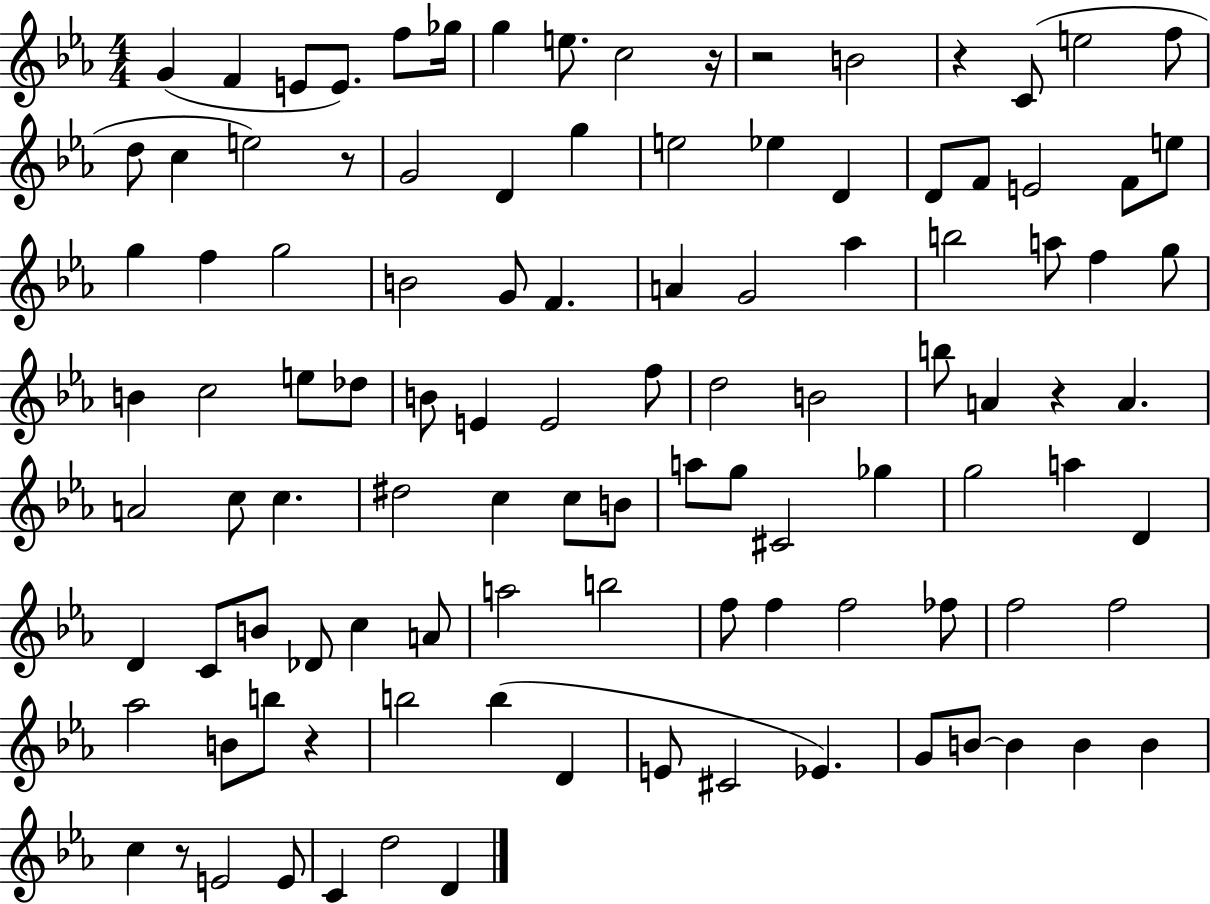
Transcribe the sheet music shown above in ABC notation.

X:1
T:
M:4/4
L:1/8
K:Eb
(G2 F2 =E =E3/2) f _g/2 | g2 =e3/2 c4 z/2 | z4 =B4 | z2 (C =e4 f |
d c2 =e4) z | G4 D2 g2 | =e4 _e2 D2 | D F =E4 F =e |
g2 f2 g4 | =B4 G F3 | =A2 G4 _a2 | =b4 =a f2 g |
=B2 c4 =e _d | =B =E2 =E4 f | d4 =B4 | =b =A2 z2 =A3 |
=A4 c c3 | ^d4 c2 c =B | =a g ^C4 _g2 | g4 =a2 D2 |
D2 C =B _D c2 =A | =a4 =b4 | f f2 f4 _f | f4 f4 |
a4 =B =b z2 | =b4 (=b2 D2 | =E ^C4 _E3) | G =B- =B2 =B2 =B2 |
c2 z =E4 =E | C2 d4 D2 |]